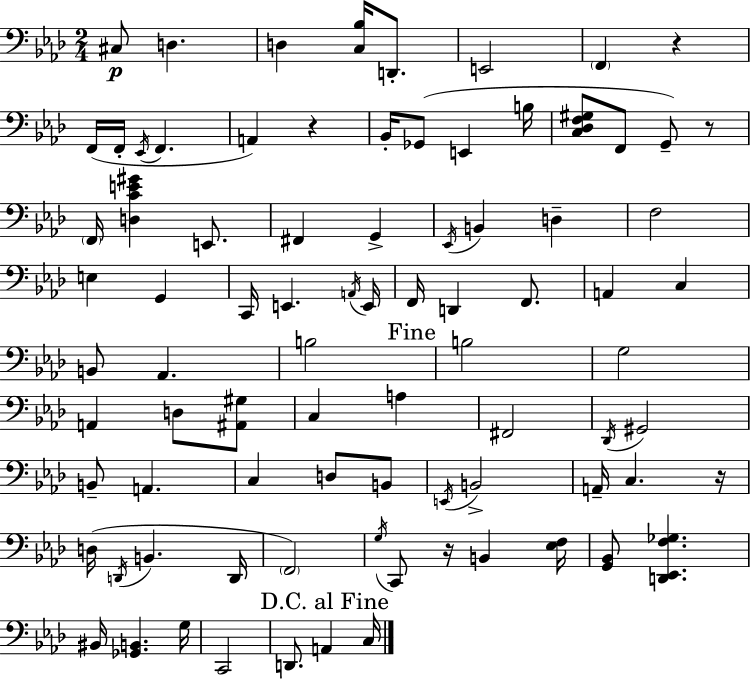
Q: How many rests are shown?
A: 5